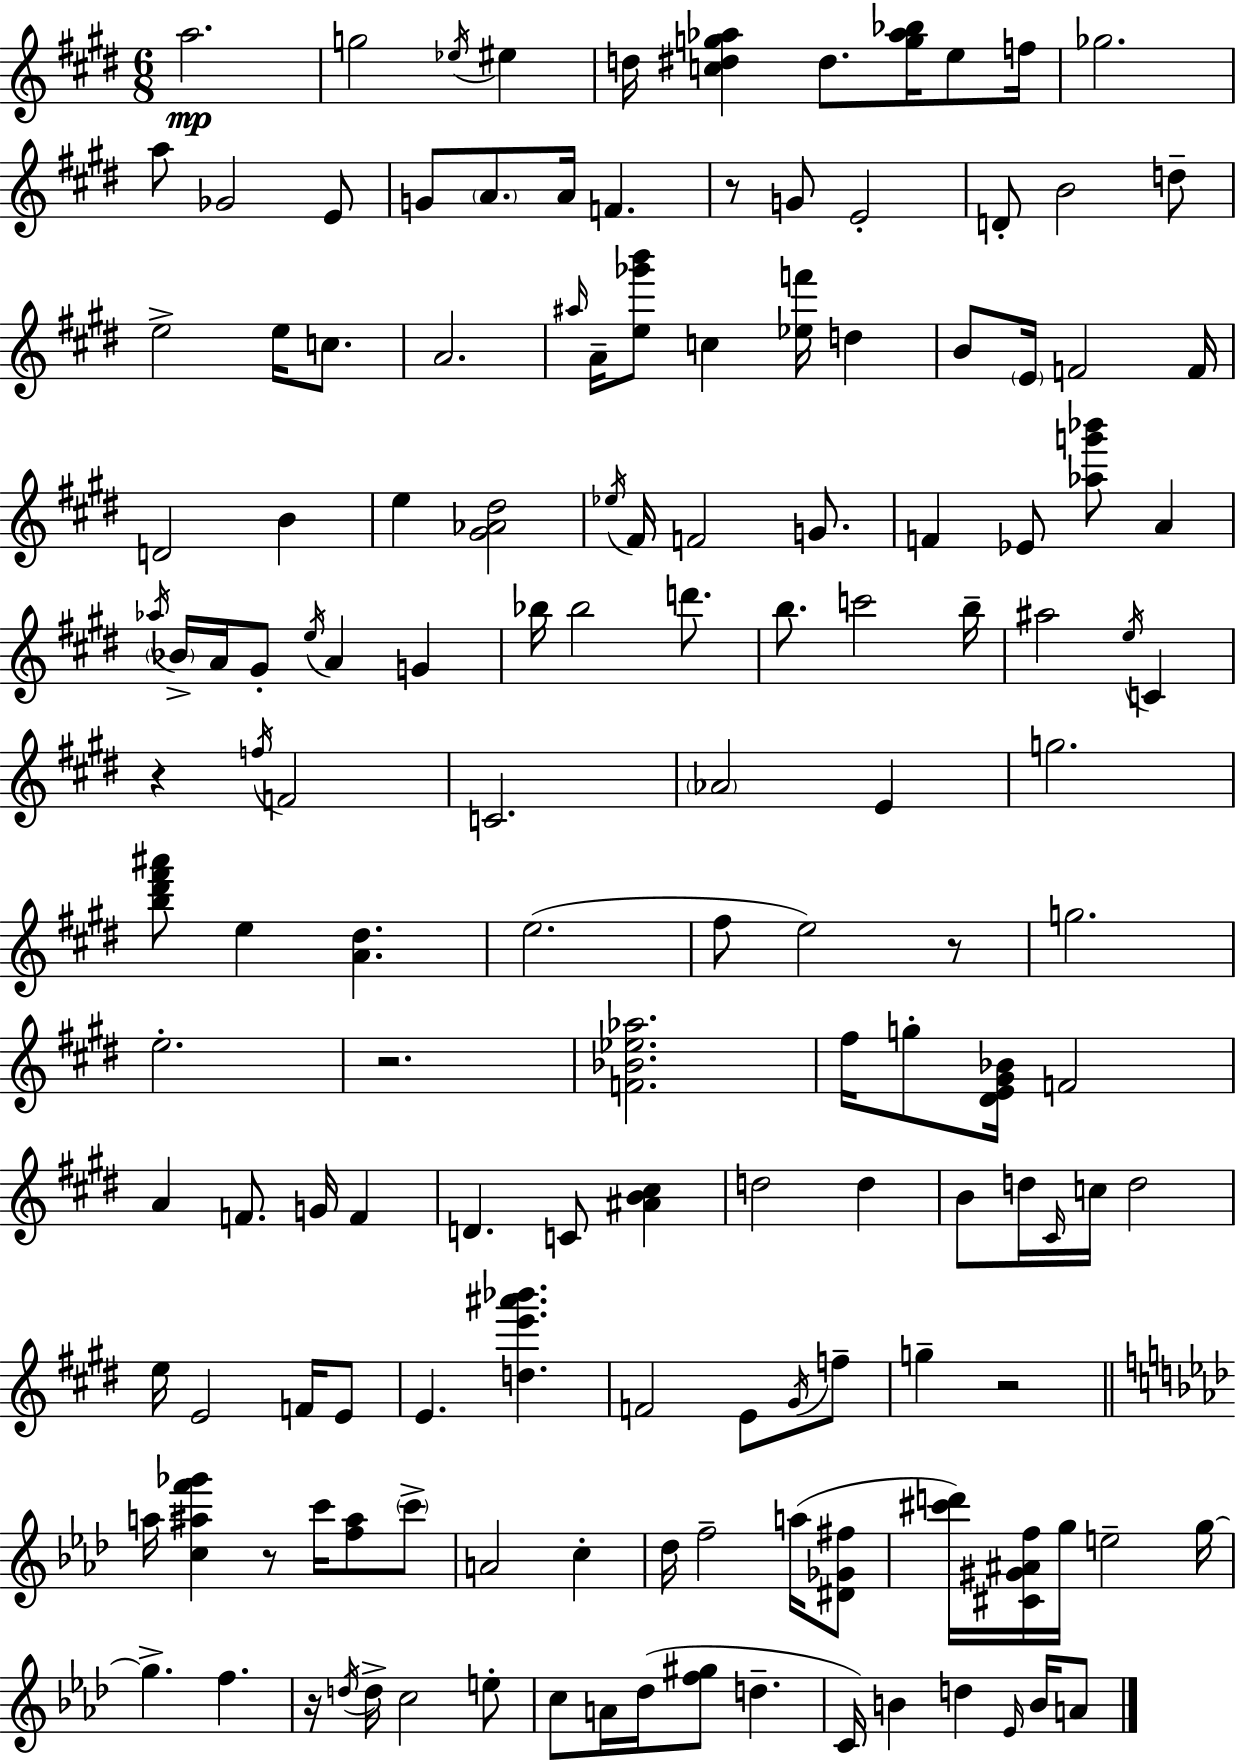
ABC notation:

X:1
T:
M:6/8
L:1/8
K:E
!mp!a6 | =g4 {/_e/2} ^e2 | =d/2 [=c^d=g_a]2 ^d3/2 [=g_a_b]/2 e =f/2 | _g6 |
a _G4 E | =G A3/2 A/2 =F3 | z =G .E4 | .=D B4 !tenuto!=d |
!accent!e4 e/2 =c3/2 | A6 | {^a/2} !tenuto!=A/2 [e_g'b'] =c2 [_e=f']/2 =d2 | B E/2 =F4 =F/2 |
=D4 B2 | e2 [G_Ad]4 | {/_e/2} F/2 =F4 =G3/2 | =F2 _E [_a=g'_b'] =A2 |
{/_a/2} !accent!_B/2 =A/2 .G {/e/2} =A2 =G2 | _b/2 _b4 =d'3/2 | b3/2 =c'4 !tenuto!b/2 | ^a4 {/e/2} =C2 |
z2 {/=f/2} =F4 | =C6 | _A4 E2 | =g6 |
[bd'f'^a'] e2 [=Ad]3 | (e6 | f e4) z | =g6 |
.e6 | z6 | [=F_B_e_a]6 | f/2 .=g [DE^G_B]/2 =F4 |
A2 =F3/2 =G/2 =F2 | =D3 =C [^AB^c]2 | =d4 =d2 | B =d/2 {C/2} =c/2 =d4 |
e/2 E4 =F/2 E | E3 [=de'^a'_b']3 | =F4 E {/G/2} !tenuto!=f | !tenuto!=g2 z4 ||
K:Ab
=a/2 [c^af'_g']2 z c'/2 [f^a] !accent!c' | =A4 .c2 | d/2 !tenuto!f4 (=a/2 [^D_G^f] | [^c'=d']/2) [^C^G^Af]/2 =g/2 !tenuto!=e4 =g/2- |
!accent!g3 f3 | z/2 {/=d/2} !accent!=d/2 c4 .=e | c =A/2 (d/2 [f^g] !tenuto!=d3 | C/2) =B2 =d2 {E/2} =B/2 =A |]